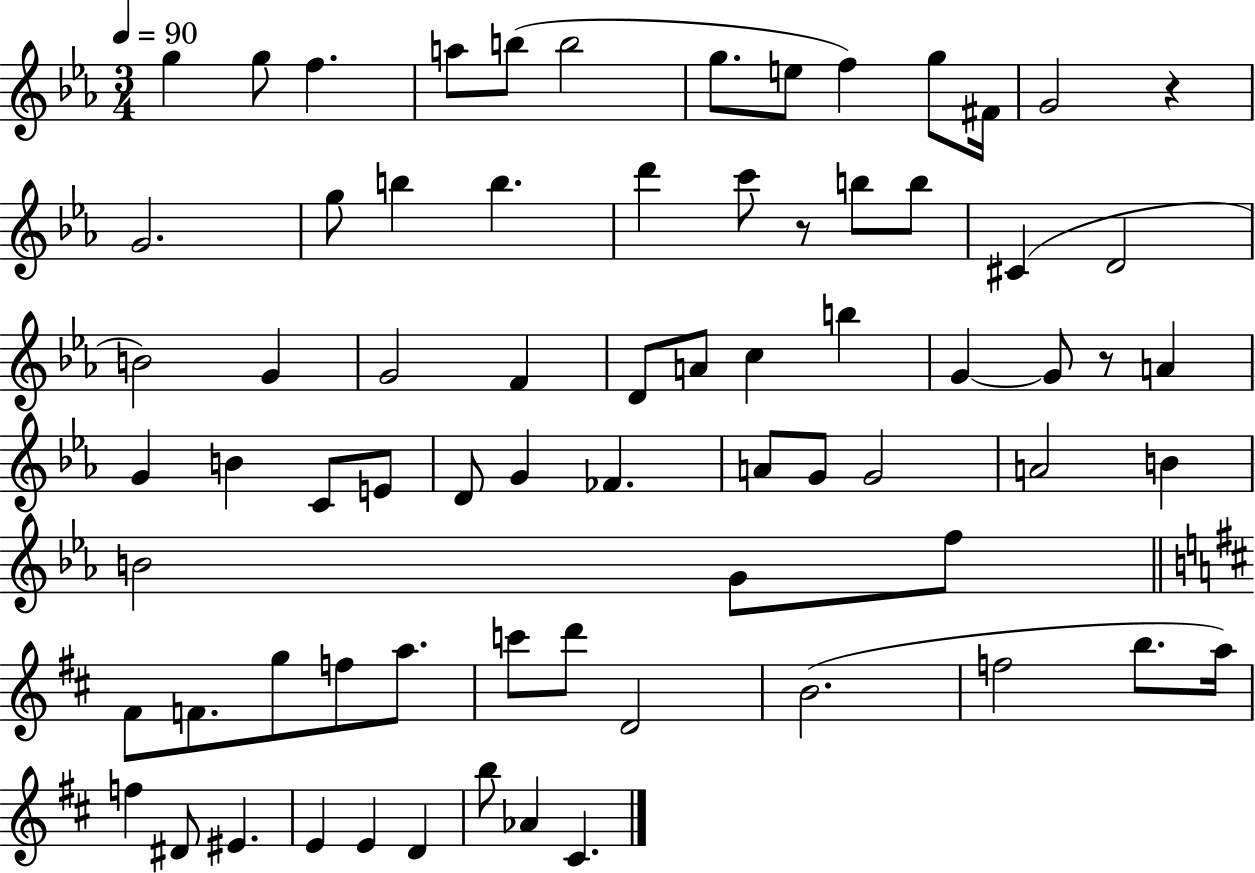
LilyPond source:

{
  \clef treble
  \numericTimeSignature
  \time 3/4
  \key ees \major
  \tempo 4 = 90
  g''4 g''8 f''4. | a''8 b''8( b''2 | g''8. e''8 f''4) g''8 fis'16 | g'2 r4 | \break g'2. | g''8 b''4 b''4. | d'''4 c'''8 r8 b''8 b''8 | cis'4( d'2 | \break b'2) g'4 | g'2 f'4 | d'8 a'8 c''4 b''4 | g'4~ g'8 r8 a'4 | \break g'4 b'4 c'8 e'8 | d'8 g'4 fes'4. | a'8 g'8 g'2 | a'2 b'4 | \break b'2 g'8 f''8 | \bar "||" \break \key d \major fis'8 f'8. g''8 f''8 a''8. | c'''8 d'''8 d'2 | b'2.( | f''2 b''8. a''16) | \break f''4 dis'8 eis'4. | e'4 e'4 d'4 | b''8 aes'4 cis'4. | \bar "|."
}